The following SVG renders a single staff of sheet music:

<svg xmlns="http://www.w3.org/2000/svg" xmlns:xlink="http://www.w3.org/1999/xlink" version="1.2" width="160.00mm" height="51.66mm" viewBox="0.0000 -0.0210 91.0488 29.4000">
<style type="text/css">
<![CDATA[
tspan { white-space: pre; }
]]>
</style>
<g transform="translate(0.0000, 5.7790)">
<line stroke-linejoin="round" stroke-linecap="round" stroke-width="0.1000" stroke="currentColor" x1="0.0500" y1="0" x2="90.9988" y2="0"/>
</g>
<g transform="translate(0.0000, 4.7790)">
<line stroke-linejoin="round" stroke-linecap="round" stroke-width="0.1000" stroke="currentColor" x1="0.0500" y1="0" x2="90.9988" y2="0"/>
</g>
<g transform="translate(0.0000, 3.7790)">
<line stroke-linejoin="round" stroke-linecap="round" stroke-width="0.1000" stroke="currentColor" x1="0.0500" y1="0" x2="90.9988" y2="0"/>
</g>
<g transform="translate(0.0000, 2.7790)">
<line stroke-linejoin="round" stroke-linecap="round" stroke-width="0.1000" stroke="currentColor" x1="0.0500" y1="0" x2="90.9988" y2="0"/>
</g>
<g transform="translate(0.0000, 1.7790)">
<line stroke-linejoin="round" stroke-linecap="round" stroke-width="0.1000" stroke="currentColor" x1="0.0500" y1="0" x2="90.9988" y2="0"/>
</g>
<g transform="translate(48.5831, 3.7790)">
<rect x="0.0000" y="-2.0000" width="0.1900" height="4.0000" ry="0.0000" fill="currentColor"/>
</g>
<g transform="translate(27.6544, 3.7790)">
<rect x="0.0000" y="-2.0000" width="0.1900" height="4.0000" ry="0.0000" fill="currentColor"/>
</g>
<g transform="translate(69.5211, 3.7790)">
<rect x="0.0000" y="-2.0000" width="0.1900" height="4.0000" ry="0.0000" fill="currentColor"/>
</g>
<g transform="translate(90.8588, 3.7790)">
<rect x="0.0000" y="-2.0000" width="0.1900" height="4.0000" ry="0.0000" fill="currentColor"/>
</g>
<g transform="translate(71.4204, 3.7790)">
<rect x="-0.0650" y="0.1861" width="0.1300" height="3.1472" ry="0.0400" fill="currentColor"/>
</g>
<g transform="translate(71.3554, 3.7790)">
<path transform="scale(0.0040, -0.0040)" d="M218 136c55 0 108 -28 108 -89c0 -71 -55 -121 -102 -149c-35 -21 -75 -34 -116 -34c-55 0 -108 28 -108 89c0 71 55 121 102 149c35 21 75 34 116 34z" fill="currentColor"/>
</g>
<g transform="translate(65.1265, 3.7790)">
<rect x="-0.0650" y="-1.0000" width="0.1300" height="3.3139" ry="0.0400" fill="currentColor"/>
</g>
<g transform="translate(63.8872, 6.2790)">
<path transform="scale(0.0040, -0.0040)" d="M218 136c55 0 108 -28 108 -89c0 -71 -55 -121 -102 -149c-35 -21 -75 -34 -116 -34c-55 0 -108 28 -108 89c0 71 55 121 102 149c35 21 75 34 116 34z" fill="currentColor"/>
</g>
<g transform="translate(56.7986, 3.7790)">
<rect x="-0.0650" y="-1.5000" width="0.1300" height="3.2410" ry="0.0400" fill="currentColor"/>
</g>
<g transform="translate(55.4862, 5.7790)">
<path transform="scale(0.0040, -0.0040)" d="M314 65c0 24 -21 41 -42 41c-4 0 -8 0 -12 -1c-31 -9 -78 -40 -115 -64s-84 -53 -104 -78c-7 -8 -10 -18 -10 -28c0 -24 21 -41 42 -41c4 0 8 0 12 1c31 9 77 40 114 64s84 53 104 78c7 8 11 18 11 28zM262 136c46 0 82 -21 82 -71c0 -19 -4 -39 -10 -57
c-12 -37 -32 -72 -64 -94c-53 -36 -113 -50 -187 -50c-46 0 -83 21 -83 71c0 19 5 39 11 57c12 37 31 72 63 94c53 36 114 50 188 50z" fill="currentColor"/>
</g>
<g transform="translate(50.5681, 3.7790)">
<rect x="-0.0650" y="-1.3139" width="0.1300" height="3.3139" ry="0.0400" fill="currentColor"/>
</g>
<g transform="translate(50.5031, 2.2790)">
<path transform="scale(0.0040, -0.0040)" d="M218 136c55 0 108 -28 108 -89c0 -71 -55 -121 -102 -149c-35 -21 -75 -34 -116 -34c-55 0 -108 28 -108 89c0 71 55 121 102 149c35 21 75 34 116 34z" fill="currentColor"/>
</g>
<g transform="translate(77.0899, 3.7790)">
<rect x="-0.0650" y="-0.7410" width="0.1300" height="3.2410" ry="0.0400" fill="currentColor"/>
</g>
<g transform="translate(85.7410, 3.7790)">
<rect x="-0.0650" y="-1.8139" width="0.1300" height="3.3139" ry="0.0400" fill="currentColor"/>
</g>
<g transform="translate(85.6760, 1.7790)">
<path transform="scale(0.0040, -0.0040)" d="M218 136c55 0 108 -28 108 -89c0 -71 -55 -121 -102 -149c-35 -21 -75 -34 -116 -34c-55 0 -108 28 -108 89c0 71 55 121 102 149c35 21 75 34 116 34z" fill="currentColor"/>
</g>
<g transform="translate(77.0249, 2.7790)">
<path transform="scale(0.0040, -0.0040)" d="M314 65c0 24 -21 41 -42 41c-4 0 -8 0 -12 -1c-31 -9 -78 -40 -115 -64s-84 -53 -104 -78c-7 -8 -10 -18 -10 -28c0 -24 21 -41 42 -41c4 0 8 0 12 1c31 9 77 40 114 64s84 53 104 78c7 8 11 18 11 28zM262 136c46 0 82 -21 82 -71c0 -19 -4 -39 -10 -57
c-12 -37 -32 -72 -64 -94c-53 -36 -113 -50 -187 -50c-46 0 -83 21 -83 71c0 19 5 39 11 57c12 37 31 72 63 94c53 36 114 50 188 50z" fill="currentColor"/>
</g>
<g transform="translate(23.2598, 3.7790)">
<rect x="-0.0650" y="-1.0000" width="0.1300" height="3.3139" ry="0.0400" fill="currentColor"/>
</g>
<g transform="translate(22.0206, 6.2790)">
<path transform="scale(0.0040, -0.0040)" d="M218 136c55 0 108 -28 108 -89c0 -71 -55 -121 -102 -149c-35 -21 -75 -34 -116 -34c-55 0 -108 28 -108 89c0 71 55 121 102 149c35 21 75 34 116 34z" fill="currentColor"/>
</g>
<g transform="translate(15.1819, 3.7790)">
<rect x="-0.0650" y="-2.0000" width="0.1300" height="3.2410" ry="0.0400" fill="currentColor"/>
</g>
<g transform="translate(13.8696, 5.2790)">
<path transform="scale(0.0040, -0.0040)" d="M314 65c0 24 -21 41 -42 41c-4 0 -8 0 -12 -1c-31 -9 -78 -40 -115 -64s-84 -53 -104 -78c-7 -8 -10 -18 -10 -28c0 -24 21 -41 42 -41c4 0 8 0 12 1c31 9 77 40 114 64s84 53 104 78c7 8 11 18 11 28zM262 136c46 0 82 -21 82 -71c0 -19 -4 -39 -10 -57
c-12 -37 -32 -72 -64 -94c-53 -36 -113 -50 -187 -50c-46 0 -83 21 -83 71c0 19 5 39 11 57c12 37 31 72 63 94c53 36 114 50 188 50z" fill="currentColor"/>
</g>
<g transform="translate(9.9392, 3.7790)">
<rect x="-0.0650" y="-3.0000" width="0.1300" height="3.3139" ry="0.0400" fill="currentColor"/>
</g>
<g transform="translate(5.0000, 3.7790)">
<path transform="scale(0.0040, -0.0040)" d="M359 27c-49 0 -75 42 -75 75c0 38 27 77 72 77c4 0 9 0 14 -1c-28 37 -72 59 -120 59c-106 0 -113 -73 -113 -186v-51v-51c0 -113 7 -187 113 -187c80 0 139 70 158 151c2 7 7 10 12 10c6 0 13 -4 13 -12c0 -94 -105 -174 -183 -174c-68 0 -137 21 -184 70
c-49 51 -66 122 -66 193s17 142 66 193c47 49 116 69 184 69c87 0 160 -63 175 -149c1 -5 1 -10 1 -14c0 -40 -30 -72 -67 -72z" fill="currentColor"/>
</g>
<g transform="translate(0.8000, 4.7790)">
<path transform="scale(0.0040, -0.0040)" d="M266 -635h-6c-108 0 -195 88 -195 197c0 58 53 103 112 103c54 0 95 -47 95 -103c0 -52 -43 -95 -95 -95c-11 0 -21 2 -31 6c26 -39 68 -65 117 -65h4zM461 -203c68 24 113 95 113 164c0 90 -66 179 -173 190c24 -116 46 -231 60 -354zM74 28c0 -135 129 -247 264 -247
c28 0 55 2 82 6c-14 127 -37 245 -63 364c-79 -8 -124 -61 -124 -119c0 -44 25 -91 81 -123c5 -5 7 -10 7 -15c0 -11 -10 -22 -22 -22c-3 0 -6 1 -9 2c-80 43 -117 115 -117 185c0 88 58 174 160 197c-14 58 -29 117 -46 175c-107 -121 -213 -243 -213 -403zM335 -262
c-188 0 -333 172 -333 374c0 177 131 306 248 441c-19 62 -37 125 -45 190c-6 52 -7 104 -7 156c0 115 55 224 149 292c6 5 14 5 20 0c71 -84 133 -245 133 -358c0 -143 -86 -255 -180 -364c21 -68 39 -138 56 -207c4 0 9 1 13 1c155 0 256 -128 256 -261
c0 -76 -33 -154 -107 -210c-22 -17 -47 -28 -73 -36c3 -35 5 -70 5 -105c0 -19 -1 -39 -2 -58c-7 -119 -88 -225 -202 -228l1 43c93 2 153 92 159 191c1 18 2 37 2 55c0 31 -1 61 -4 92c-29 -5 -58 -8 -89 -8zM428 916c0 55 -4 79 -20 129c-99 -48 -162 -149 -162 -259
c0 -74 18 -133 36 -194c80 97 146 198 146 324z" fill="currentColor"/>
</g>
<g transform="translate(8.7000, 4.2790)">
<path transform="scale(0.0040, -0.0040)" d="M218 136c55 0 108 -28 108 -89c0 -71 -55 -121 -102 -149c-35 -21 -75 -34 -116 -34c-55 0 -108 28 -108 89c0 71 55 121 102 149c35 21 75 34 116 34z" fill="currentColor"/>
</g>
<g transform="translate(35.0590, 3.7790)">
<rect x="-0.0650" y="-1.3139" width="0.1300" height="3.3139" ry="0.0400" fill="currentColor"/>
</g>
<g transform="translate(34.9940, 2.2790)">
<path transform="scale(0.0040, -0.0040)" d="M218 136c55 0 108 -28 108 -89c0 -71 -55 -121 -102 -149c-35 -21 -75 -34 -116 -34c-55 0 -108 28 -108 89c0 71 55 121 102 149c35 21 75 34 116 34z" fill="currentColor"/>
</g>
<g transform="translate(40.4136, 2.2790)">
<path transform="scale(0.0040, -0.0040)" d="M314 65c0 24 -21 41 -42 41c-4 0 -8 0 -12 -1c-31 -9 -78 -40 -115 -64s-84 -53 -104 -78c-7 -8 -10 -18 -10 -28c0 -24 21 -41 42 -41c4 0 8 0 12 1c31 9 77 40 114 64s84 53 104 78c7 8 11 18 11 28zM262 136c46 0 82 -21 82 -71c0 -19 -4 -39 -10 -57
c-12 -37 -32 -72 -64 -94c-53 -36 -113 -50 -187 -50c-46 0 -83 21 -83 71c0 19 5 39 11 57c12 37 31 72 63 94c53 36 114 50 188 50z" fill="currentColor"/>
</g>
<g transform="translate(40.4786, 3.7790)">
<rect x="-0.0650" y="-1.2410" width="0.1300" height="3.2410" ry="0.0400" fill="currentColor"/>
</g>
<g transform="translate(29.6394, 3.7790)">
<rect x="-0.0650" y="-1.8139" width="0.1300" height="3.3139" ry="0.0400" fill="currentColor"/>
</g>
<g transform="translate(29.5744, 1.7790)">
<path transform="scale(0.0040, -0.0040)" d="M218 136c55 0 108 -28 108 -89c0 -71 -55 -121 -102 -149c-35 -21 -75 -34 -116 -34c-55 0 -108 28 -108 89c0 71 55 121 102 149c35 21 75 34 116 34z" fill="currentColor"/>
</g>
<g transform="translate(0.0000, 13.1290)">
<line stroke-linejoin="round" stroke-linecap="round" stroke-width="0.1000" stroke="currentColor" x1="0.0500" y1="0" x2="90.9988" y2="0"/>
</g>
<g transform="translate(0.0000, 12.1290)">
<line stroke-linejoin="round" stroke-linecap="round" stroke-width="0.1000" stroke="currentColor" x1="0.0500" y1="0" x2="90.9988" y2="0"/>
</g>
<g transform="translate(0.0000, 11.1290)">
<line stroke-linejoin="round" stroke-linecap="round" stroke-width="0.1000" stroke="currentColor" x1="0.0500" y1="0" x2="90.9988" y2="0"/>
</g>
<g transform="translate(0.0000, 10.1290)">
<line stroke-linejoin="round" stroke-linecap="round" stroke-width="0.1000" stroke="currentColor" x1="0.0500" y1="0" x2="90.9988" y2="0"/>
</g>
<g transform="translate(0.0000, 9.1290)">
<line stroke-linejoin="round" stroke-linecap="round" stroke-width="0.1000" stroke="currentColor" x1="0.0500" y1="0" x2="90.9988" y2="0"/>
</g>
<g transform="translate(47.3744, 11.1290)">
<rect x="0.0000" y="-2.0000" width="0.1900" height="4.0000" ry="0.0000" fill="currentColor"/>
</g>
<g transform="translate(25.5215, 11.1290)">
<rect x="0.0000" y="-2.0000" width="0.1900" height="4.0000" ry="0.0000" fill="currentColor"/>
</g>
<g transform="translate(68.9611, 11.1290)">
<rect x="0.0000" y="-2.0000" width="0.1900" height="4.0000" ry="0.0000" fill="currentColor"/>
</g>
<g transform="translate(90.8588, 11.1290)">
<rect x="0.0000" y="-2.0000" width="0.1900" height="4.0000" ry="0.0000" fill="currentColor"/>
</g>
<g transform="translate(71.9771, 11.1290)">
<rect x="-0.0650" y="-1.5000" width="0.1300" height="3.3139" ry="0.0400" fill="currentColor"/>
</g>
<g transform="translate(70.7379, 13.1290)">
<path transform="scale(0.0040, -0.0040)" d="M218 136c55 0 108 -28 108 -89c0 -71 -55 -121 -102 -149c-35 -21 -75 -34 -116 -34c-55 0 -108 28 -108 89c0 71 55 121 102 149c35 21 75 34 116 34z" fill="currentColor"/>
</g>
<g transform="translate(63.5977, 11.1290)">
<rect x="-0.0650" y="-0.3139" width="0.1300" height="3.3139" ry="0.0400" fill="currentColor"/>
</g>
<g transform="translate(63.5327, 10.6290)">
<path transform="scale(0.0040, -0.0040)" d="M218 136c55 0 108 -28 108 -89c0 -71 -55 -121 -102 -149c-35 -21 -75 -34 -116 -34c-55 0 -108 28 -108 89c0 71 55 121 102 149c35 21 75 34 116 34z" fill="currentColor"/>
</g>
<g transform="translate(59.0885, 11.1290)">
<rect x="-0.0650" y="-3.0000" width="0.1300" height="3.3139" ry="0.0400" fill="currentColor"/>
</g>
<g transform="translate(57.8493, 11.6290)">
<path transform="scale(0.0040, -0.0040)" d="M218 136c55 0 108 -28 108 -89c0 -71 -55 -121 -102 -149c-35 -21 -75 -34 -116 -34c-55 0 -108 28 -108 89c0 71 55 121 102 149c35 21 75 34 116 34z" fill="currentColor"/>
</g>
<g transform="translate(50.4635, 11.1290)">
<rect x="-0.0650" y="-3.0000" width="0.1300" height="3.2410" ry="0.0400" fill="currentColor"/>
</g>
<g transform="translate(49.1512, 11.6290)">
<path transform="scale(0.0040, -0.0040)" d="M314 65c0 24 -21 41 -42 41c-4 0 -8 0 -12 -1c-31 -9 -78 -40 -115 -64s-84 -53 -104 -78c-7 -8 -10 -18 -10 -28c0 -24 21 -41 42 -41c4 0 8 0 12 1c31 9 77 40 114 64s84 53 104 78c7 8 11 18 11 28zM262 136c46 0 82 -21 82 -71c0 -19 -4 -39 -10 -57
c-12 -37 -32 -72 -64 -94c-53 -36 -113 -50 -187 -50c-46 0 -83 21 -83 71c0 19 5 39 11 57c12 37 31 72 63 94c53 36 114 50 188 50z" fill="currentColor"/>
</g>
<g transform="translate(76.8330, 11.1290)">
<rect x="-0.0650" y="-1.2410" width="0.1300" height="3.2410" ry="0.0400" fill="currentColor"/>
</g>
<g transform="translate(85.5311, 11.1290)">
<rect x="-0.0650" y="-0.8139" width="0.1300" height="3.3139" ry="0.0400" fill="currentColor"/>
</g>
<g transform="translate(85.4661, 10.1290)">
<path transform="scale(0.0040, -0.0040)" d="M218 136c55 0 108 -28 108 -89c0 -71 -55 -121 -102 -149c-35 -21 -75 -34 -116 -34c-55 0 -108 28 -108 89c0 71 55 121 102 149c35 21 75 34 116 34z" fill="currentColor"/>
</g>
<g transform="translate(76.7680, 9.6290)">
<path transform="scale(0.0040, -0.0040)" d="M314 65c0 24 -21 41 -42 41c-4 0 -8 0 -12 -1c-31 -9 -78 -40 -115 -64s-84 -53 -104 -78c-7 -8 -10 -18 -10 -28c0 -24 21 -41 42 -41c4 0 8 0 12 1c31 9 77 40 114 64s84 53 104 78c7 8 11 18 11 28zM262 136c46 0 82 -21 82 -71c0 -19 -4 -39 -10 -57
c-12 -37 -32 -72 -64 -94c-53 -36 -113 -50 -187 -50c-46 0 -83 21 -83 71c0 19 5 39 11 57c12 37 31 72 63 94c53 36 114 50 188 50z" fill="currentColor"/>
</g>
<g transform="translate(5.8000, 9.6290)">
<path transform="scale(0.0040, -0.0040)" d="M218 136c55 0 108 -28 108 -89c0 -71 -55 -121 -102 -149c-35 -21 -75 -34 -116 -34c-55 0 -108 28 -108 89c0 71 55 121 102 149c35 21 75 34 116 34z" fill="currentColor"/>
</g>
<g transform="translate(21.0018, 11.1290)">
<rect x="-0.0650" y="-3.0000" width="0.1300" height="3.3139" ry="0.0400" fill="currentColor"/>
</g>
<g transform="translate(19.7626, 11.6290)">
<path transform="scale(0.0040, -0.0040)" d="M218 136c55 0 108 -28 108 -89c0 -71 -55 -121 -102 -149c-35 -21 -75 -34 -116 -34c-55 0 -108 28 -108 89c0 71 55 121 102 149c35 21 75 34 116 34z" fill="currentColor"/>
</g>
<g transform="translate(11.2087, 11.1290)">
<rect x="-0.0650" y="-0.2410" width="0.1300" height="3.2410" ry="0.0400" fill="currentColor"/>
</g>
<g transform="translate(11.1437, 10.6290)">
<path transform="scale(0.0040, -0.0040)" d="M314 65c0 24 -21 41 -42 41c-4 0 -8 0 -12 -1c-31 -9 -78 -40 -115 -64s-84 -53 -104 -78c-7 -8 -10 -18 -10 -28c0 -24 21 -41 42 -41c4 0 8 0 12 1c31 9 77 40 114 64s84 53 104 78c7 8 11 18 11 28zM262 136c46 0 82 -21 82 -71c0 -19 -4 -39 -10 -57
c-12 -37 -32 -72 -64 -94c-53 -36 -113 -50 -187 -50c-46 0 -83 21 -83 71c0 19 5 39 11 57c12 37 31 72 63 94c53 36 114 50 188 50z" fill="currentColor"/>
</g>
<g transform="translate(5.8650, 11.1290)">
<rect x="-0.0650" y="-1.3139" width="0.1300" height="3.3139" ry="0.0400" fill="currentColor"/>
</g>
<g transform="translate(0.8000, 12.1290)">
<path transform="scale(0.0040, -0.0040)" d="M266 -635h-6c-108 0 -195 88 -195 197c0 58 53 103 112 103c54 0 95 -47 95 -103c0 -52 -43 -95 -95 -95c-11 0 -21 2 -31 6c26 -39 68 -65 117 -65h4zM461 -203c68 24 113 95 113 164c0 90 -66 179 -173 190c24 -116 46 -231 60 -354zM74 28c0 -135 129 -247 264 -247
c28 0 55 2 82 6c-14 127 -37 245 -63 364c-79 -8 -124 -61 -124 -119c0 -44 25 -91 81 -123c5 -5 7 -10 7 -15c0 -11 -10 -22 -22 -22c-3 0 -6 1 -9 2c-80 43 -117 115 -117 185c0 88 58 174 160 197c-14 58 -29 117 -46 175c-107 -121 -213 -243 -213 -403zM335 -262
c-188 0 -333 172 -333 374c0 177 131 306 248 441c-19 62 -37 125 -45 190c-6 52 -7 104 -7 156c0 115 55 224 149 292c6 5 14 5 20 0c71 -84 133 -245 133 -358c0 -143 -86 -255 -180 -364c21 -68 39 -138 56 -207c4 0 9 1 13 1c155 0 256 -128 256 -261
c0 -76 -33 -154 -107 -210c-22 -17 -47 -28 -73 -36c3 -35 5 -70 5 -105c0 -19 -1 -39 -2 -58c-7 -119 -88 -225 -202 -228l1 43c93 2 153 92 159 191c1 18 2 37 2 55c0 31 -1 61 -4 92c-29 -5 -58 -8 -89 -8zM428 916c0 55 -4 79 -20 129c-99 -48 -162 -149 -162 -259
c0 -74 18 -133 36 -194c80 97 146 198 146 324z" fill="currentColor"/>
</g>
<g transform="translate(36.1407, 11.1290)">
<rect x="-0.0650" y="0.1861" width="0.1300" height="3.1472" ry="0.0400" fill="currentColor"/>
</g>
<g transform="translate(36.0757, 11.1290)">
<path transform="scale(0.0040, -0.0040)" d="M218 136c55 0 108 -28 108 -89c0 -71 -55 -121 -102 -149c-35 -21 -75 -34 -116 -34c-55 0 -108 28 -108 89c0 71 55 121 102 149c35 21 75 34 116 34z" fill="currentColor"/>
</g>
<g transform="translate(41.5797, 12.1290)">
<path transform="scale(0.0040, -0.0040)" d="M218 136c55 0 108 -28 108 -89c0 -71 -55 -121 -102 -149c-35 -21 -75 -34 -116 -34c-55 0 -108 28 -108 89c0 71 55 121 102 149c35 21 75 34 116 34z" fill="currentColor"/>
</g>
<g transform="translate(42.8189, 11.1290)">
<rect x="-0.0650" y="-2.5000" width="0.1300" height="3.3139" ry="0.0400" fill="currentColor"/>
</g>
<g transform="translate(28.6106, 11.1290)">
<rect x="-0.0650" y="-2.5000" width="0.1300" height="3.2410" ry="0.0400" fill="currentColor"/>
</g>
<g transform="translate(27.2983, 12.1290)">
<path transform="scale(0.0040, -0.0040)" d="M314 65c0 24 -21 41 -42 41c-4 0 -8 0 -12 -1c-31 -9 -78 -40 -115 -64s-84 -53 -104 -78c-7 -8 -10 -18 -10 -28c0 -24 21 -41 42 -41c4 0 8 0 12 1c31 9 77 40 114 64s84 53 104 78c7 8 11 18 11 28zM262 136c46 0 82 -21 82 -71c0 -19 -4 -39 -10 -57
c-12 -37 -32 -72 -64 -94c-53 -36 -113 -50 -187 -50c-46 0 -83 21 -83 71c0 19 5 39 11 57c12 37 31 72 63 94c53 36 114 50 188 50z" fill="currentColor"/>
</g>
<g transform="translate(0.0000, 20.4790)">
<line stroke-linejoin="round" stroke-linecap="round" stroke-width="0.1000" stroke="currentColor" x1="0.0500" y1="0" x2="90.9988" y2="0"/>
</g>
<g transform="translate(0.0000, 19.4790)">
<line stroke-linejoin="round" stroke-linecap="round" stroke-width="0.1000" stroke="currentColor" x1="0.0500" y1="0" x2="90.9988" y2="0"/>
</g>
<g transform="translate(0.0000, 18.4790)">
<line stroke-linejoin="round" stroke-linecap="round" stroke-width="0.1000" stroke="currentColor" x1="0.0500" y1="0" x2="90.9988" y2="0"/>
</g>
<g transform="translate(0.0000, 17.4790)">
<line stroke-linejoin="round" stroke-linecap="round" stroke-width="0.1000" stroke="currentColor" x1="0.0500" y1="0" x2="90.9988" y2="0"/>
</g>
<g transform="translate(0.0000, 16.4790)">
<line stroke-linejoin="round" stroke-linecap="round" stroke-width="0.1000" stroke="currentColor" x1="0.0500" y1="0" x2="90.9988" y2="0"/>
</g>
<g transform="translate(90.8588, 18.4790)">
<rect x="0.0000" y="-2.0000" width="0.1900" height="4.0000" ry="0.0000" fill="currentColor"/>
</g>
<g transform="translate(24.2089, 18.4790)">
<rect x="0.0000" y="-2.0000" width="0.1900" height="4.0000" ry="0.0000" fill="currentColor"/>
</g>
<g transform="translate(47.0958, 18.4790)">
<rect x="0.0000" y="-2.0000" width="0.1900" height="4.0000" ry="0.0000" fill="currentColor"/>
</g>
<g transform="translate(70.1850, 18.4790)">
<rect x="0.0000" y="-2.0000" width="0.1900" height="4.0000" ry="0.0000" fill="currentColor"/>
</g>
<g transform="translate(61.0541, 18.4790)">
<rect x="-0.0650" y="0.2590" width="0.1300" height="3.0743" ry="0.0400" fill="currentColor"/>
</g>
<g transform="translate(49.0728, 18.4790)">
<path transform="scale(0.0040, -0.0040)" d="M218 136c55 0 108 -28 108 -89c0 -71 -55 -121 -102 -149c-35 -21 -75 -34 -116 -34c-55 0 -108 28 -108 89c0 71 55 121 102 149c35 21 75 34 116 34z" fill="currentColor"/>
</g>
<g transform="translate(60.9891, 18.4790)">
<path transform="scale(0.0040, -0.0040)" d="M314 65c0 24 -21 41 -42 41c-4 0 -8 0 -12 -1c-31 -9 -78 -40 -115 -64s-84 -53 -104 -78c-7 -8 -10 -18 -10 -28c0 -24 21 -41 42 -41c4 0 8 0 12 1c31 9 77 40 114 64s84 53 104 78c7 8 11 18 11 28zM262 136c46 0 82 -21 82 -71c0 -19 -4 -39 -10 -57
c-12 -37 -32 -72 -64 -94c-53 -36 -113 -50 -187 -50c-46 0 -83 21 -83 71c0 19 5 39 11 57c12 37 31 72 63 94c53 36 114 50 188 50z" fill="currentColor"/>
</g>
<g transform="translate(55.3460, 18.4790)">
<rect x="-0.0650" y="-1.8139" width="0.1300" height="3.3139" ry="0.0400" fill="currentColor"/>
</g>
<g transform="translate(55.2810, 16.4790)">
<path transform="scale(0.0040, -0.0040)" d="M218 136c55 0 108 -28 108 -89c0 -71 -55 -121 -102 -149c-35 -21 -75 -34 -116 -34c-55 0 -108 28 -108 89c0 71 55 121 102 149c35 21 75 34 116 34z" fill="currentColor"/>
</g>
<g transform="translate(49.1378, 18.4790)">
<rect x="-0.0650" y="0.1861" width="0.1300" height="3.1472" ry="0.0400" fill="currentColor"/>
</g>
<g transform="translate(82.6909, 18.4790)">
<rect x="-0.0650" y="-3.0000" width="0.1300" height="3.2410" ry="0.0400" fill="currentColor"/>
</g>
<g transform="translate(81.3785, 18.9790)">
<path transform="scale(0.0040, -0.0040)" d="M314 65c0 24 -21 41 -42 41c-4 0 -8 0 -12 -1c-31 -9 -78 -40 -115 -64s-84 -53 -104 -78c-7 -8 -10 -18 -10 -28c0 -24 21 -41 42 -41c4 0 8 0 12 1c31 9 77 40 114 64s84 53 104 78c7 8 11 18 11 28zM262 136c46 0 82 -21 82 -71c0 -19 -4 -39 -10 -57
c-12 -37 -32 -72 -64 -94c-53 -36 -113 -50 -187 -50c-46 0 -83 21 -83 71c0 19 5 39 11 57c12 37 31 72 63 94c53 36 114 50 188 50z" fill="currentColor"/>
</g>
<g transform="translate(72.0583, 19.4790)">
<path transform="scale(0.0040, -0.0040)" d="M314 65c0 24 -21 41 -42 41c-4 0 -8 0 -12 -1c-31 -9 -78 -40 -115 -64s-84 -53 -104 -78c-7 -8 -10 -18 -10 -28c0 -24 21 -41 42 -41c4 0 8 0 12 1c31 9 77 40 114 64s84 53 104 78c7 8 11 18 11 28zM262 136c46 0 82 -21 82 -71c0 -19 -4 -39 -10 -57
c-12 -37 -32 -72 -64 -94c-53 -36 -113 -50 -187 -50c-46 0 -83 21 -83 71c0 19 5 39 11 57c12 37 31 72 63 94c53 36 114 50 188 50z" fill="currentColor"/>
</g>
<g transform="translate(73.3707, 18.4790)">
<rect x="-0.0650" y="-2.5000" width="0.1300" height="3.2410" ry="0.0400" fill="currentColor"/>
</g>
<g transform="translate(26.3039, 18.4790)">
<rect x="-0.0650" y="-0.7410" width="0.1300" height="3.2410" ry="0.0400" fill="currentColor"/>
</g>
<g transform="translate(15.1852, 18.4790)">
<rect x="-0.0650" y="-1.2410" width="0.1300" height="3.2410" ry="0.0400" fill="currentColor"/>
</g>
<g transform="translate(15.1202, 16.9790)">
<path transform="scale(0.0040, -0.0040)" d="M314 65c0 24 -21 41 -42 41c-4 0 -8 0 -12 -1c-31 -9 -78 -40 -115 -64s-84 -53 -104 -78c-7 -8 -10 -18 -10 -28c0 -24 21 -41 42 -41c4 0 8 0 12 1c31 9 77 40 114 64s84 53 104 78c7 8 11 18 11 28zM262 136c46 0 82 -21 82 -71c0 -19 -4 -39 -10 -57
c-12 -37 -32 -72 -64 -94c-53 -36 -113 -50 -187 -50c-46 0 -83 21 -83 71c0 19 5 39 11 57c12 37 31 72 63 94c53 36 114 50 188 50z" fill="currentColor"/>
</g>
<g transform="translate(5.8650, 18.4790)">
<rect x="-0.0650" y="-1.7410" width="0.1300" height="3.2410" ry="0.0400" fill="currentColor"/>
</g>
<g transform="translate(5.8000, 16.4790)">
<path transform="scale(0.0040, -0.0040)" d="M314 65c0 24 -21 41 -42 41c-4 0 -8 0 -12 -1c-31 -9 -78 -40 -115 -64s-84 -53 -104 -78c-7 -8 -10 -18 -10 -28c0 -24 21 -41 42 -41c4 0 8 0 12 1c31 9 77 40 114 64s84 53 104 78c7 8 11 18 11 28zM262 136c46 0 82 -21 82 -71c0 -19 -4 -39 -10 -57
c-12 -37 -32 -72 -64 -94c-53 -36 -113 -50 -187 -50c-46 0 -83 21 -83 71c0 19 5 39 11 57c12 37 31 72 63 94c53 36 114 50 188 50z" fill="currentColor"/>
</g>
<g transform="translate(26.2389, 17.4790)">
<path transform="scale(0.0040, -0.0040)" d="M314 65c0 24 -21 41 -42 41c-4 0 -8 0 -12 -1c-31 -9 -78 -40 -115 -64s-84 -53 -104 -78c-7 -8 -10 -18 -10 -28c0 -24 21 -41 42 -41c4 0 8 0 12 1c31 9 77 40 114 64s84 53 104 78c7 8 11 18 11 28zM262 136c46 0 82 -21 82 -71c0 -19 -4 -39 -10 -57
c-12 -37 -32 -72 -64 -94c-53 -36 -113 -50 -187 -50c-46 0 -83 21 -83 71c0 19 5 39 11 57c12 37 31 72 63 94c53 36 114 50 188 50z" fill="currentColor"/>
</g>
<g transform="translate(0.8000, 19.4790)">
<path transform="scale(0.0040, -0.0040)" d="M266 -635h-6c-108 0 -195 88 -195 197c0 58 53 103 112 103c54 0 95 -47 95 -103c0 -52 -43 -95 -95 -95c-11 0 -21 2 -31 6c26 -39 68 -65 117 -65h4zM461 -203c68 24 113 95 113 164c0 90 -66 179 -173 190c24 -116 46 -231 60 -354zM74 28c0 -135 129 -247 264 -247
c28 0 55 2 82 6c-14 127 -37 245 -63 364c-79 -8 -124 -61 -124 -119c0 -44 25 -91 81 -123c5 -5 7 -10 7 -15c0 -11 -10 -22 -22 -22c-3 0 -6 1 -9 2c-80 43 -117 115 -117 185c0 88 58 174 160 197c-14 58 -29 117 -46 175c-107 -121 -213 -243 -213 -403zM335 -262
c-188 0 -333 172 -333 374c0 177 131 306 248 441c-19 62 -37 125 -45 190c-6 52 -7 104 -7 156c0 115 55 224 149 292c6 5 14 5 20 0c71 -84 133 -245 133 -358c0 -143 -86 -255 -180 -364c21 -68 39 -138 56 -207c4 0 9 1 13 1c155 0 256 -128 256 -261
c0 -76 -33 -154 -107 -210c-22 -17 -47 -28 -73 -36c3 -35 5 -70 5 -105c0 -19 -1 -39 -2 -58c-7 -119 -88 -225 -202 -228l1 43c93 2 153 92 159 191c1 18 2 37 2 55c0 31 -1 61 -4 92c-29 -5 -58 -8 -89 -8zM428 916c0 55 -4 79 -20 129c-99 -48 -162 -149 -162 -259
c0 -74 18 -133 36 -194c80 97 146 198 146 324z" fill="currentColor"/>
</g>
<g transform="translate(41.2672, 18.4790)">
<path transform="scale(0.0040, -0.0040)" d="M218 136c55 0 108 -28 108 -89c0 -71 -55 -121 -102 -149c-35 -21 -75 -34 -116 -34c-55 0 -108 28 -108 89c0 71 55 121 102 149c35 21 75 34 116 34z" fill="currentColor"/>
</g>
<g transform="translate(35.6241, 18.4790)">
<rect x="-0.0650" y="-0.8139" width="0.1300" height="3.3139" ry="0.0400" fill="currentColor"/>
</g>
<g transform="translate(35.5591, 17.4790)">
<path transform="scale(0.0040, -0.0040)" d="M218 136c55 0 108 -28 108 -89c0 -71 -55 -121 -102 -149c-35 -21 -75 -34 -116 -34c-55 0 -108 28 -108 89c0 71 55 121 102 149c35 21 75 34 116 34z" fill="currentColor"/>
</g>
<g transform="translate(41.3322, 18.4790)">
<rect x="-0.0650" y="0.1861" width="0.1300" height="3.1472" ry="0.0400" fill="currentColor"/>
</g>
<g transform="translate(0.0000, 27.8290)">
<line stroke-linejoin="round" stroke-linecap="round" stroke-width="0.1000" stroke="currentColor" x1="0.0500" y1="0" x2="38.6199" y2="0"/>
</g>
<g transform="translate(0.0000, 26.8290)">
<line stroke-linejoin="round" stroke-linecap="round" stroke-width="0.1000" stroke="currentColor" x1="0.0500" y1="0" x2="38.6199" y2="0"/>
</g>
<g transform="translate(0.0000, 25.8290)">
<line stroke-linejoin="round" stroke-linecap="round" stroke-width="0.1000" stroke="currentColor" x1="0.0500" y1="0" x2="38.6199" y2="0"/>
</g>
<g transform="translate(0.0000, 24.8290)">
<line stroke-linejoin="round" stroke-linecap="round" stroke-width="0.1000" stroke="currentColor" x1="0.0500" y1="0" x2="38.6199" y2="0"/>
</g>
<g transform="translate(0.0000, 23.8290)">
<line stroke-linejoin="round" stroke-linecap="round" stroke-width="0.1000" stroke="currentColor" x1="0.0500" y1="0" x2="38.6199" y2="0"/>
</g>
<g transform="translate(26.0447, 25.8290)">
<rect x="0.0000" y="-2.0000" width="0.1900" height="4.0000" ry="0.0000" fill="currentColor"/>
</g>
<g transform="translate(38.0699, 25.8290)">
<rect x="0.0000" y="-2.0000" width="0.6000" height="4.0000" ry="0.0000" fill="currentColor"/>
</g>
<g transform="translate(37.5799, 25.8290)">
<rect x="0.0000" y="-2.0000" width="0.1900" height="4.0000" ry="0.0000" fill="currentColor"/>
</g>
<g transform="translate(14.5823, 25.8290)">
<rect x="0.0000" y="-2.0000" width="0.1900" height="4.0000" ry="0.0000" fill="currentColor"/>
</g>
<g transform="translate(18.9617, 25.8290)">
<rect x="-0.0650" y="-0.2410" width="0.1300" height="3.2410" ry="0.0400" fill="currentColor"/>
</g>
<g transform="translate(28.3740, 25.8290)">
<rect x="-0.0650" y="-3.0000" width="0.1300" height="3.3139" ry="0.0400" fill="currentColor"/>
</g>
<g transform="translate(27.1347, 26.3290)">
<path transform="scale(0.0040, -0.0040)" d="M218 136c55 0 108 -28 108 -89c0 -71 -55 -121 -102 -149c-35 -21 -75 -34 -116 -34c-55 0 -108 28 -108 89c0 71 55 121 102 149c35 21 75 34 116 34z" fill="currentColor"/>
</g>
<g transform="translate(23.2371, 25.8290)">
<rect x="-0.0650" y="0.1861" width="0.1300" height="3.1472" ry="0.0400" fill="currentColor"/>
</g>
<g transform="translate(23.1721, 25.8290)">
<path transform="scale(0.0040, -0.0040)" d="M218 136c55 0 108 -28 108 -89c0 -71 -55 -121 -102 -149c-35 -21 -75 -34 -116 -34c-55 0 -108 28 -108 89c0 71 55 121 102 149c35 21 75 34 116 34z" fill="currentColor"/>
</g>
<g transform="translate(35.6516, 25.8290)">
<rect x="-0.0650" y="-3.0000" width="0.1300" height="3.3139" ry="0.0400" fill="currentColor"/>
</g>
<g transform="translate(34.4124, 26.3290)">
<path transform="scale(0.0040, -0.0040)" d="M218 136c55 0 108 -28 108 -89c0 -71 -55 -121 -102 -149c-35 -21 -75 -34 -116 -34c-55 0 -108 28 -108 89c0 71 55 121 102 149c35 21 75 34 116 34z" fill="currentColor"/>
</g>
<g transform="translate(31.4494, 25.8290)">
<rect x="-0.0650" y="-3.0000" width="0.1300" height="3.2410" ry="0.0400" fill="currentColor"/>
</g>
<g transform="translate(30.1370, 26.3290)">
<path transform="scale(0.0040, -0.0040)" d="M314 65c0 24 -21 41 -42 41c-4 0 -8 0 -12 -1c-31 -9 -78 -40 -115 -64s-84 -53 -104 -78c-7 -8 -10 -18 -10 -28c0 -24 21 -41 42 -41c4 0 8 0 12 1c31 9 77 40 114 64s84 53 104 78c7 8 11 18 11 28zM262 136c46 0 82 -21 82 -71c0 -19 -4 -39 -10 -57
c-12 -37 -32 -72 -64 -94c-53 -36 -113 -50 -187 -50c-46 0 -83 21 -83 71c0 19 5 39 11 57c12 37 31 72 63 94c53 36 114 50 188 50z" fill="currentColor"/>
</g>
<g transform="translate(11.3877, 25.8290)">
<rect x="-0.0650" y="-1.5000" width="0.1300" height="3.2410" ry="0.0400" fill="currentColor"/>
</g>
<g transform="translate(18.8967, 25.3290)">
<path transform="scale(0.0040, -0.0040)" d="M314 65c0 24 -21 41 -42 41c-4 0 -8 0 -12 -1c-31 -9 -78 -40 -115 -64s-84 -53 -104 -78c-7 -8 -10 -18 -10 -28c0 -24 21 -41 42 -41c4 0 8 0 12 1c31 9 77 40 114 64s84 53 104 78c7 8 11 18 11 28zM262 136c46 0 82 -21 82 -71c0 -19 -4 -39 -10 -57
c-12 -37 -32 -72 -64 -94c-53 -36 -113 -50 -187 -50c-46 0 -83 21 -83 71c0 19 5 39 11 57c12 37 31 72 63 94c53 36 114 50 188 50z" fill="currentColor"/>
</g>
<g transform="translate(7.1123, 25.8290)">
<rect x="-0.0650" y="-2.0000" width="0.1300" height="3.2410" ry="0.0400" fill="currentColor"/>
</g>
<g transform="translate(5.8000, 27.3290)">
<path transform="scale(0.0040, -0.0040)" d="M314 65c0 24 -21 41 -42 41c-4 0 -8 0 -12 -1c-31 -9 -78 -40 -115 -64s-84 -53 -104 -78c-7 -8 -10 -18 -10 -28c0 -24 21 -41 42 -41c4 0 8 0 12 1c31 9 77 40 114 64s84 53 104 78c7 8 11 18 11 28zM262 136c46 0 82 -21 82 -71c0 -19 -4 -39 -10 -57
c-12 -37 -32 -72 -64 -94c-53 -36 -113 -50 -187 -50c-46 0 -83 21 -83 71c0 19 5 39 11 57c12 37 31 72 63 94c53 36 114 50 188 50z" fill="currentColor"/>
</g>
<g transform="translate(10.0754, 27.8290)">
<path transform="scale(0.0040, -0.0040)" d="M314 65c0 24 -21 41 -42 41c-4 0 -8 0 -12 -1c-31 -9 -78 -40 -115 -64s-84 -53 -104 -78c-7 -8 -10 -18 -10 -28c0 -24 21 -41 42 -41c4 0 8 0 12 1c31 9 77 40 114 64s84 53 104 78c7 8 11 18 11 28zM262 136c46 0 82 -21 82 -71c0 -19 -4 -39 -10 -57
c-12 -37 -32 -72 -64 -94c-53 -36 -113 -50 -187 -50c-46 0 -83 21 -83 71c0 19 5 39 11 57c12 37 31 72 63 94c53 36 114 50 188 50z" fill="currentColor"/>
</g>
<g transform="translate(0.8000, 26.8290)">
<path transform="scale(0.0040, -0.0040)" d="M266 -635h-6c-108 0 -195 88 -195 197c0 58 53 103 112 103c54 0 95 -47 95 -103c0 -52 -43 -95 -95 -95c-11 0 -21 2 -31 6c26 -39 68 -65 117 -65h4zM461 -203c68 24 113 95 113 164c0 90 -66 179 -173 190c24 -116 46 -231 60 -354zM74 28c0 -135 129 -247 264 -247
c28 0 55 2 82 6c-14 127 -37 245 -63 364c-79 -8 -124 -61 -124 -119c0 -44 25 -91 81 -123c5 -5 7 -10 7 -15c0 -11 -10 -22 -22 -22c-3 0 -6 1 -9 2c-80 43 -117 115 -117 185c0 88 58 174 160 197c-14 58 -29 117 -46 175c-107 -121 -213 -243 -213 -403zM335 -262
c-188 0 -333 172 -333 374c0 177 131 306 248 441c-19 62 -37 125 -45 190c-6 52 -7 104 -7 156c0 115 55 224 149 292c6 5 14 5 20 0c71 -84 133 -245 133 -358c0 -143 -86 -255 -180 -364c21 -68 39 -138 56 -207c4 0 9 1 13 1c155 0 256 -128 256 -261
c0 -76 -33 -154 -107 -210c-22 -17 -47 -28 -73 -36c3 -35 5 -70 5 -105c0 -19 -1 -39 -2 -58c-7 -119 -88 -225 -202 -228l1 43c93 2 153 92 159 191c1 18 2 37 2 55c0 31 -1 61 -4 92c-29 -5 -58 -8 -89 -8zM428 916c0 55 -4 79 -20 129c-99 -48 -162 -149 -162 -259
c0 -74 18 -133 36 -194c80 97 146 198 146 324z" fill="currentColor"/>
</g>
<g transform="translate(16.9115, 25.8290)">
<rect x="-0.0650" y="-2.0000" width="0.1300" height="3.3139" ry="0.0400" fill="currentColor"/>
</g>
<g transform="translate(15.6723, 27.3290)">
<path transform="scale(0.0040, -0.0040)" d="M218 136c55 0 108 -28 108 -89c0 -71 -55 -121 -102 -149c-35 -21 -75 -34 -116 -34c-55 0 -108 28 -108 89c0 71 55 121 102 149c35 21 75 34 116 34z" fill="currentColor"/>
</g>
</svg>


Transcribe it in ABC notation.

X:1
T:
M:C
L:1/8
K:C
A2 F4 D2 | f2 e2 e4 | e2 E4 D2 | B2 d4 f2 |
e2 c4 A2 | G4 B2 G2 | A4 A2 c2 | E2 e4 d2 |
f4 e4 | d4 d2 B2 | B2 f2 B4 | G4 A4 |
F4 E4 | F2 c4 B2 | A2 A4 A2 |]